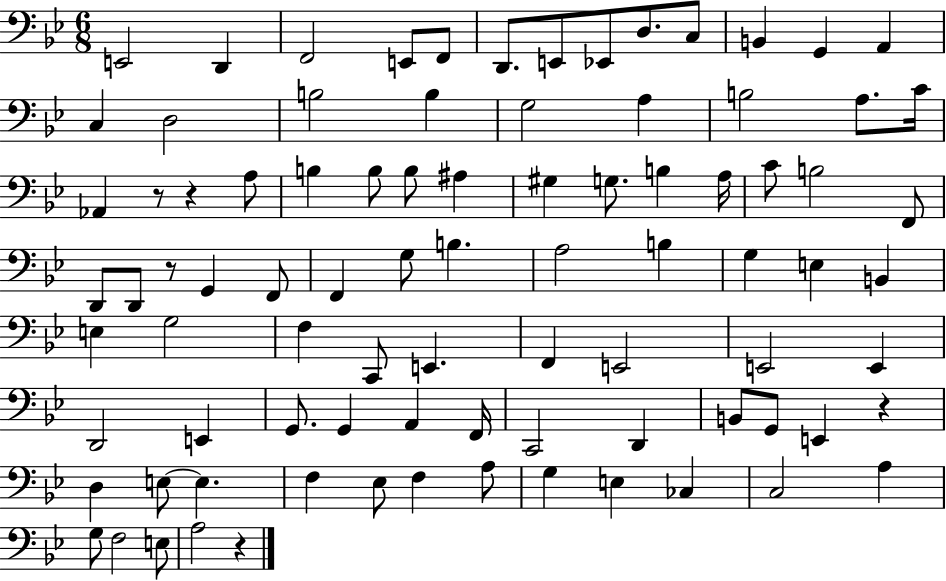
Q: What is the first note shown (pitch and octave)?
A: E2